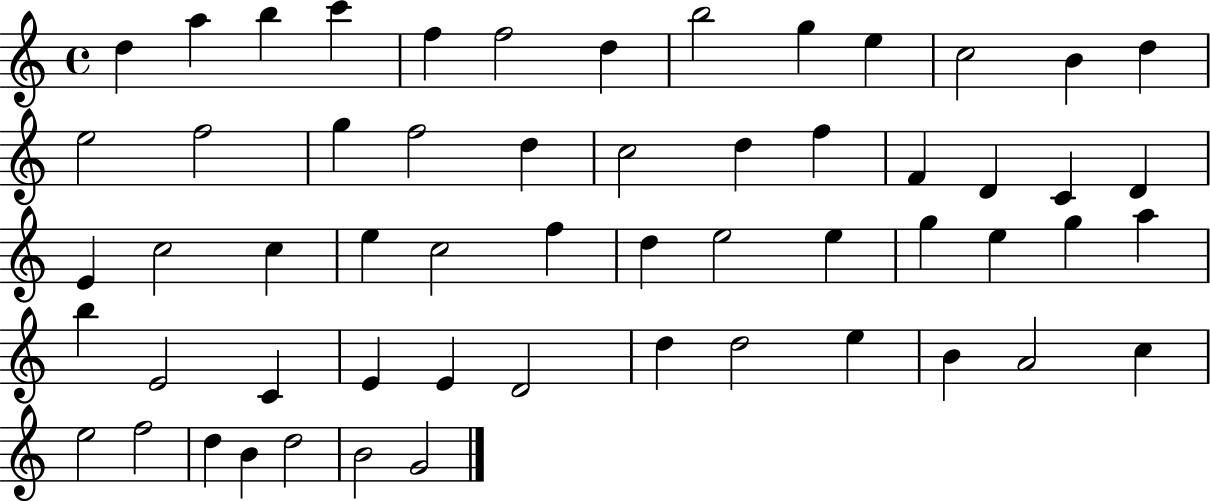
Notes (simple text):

D5/q A5/q B5/q C6/q F5/q F5/h D5/q B5/h G5/q E5/q C5/h B4/q D5/q E5/h F5/h G5/q F5/h D5/q C5/h D5/q F5/q F4/q D4/q C4/q D4/q E4/q C5/h C5/q E5/q C5/h F5/q D5/q E5/h E5/q G5/q E5/q G5/q A5/q B5/q E4/h C4/q E4/q E4/q D4/h D5/q D5/h E5/q B4/q A4/h C5/q E5/h F5/h D5/q B4/q D5/h B4/h G4/h